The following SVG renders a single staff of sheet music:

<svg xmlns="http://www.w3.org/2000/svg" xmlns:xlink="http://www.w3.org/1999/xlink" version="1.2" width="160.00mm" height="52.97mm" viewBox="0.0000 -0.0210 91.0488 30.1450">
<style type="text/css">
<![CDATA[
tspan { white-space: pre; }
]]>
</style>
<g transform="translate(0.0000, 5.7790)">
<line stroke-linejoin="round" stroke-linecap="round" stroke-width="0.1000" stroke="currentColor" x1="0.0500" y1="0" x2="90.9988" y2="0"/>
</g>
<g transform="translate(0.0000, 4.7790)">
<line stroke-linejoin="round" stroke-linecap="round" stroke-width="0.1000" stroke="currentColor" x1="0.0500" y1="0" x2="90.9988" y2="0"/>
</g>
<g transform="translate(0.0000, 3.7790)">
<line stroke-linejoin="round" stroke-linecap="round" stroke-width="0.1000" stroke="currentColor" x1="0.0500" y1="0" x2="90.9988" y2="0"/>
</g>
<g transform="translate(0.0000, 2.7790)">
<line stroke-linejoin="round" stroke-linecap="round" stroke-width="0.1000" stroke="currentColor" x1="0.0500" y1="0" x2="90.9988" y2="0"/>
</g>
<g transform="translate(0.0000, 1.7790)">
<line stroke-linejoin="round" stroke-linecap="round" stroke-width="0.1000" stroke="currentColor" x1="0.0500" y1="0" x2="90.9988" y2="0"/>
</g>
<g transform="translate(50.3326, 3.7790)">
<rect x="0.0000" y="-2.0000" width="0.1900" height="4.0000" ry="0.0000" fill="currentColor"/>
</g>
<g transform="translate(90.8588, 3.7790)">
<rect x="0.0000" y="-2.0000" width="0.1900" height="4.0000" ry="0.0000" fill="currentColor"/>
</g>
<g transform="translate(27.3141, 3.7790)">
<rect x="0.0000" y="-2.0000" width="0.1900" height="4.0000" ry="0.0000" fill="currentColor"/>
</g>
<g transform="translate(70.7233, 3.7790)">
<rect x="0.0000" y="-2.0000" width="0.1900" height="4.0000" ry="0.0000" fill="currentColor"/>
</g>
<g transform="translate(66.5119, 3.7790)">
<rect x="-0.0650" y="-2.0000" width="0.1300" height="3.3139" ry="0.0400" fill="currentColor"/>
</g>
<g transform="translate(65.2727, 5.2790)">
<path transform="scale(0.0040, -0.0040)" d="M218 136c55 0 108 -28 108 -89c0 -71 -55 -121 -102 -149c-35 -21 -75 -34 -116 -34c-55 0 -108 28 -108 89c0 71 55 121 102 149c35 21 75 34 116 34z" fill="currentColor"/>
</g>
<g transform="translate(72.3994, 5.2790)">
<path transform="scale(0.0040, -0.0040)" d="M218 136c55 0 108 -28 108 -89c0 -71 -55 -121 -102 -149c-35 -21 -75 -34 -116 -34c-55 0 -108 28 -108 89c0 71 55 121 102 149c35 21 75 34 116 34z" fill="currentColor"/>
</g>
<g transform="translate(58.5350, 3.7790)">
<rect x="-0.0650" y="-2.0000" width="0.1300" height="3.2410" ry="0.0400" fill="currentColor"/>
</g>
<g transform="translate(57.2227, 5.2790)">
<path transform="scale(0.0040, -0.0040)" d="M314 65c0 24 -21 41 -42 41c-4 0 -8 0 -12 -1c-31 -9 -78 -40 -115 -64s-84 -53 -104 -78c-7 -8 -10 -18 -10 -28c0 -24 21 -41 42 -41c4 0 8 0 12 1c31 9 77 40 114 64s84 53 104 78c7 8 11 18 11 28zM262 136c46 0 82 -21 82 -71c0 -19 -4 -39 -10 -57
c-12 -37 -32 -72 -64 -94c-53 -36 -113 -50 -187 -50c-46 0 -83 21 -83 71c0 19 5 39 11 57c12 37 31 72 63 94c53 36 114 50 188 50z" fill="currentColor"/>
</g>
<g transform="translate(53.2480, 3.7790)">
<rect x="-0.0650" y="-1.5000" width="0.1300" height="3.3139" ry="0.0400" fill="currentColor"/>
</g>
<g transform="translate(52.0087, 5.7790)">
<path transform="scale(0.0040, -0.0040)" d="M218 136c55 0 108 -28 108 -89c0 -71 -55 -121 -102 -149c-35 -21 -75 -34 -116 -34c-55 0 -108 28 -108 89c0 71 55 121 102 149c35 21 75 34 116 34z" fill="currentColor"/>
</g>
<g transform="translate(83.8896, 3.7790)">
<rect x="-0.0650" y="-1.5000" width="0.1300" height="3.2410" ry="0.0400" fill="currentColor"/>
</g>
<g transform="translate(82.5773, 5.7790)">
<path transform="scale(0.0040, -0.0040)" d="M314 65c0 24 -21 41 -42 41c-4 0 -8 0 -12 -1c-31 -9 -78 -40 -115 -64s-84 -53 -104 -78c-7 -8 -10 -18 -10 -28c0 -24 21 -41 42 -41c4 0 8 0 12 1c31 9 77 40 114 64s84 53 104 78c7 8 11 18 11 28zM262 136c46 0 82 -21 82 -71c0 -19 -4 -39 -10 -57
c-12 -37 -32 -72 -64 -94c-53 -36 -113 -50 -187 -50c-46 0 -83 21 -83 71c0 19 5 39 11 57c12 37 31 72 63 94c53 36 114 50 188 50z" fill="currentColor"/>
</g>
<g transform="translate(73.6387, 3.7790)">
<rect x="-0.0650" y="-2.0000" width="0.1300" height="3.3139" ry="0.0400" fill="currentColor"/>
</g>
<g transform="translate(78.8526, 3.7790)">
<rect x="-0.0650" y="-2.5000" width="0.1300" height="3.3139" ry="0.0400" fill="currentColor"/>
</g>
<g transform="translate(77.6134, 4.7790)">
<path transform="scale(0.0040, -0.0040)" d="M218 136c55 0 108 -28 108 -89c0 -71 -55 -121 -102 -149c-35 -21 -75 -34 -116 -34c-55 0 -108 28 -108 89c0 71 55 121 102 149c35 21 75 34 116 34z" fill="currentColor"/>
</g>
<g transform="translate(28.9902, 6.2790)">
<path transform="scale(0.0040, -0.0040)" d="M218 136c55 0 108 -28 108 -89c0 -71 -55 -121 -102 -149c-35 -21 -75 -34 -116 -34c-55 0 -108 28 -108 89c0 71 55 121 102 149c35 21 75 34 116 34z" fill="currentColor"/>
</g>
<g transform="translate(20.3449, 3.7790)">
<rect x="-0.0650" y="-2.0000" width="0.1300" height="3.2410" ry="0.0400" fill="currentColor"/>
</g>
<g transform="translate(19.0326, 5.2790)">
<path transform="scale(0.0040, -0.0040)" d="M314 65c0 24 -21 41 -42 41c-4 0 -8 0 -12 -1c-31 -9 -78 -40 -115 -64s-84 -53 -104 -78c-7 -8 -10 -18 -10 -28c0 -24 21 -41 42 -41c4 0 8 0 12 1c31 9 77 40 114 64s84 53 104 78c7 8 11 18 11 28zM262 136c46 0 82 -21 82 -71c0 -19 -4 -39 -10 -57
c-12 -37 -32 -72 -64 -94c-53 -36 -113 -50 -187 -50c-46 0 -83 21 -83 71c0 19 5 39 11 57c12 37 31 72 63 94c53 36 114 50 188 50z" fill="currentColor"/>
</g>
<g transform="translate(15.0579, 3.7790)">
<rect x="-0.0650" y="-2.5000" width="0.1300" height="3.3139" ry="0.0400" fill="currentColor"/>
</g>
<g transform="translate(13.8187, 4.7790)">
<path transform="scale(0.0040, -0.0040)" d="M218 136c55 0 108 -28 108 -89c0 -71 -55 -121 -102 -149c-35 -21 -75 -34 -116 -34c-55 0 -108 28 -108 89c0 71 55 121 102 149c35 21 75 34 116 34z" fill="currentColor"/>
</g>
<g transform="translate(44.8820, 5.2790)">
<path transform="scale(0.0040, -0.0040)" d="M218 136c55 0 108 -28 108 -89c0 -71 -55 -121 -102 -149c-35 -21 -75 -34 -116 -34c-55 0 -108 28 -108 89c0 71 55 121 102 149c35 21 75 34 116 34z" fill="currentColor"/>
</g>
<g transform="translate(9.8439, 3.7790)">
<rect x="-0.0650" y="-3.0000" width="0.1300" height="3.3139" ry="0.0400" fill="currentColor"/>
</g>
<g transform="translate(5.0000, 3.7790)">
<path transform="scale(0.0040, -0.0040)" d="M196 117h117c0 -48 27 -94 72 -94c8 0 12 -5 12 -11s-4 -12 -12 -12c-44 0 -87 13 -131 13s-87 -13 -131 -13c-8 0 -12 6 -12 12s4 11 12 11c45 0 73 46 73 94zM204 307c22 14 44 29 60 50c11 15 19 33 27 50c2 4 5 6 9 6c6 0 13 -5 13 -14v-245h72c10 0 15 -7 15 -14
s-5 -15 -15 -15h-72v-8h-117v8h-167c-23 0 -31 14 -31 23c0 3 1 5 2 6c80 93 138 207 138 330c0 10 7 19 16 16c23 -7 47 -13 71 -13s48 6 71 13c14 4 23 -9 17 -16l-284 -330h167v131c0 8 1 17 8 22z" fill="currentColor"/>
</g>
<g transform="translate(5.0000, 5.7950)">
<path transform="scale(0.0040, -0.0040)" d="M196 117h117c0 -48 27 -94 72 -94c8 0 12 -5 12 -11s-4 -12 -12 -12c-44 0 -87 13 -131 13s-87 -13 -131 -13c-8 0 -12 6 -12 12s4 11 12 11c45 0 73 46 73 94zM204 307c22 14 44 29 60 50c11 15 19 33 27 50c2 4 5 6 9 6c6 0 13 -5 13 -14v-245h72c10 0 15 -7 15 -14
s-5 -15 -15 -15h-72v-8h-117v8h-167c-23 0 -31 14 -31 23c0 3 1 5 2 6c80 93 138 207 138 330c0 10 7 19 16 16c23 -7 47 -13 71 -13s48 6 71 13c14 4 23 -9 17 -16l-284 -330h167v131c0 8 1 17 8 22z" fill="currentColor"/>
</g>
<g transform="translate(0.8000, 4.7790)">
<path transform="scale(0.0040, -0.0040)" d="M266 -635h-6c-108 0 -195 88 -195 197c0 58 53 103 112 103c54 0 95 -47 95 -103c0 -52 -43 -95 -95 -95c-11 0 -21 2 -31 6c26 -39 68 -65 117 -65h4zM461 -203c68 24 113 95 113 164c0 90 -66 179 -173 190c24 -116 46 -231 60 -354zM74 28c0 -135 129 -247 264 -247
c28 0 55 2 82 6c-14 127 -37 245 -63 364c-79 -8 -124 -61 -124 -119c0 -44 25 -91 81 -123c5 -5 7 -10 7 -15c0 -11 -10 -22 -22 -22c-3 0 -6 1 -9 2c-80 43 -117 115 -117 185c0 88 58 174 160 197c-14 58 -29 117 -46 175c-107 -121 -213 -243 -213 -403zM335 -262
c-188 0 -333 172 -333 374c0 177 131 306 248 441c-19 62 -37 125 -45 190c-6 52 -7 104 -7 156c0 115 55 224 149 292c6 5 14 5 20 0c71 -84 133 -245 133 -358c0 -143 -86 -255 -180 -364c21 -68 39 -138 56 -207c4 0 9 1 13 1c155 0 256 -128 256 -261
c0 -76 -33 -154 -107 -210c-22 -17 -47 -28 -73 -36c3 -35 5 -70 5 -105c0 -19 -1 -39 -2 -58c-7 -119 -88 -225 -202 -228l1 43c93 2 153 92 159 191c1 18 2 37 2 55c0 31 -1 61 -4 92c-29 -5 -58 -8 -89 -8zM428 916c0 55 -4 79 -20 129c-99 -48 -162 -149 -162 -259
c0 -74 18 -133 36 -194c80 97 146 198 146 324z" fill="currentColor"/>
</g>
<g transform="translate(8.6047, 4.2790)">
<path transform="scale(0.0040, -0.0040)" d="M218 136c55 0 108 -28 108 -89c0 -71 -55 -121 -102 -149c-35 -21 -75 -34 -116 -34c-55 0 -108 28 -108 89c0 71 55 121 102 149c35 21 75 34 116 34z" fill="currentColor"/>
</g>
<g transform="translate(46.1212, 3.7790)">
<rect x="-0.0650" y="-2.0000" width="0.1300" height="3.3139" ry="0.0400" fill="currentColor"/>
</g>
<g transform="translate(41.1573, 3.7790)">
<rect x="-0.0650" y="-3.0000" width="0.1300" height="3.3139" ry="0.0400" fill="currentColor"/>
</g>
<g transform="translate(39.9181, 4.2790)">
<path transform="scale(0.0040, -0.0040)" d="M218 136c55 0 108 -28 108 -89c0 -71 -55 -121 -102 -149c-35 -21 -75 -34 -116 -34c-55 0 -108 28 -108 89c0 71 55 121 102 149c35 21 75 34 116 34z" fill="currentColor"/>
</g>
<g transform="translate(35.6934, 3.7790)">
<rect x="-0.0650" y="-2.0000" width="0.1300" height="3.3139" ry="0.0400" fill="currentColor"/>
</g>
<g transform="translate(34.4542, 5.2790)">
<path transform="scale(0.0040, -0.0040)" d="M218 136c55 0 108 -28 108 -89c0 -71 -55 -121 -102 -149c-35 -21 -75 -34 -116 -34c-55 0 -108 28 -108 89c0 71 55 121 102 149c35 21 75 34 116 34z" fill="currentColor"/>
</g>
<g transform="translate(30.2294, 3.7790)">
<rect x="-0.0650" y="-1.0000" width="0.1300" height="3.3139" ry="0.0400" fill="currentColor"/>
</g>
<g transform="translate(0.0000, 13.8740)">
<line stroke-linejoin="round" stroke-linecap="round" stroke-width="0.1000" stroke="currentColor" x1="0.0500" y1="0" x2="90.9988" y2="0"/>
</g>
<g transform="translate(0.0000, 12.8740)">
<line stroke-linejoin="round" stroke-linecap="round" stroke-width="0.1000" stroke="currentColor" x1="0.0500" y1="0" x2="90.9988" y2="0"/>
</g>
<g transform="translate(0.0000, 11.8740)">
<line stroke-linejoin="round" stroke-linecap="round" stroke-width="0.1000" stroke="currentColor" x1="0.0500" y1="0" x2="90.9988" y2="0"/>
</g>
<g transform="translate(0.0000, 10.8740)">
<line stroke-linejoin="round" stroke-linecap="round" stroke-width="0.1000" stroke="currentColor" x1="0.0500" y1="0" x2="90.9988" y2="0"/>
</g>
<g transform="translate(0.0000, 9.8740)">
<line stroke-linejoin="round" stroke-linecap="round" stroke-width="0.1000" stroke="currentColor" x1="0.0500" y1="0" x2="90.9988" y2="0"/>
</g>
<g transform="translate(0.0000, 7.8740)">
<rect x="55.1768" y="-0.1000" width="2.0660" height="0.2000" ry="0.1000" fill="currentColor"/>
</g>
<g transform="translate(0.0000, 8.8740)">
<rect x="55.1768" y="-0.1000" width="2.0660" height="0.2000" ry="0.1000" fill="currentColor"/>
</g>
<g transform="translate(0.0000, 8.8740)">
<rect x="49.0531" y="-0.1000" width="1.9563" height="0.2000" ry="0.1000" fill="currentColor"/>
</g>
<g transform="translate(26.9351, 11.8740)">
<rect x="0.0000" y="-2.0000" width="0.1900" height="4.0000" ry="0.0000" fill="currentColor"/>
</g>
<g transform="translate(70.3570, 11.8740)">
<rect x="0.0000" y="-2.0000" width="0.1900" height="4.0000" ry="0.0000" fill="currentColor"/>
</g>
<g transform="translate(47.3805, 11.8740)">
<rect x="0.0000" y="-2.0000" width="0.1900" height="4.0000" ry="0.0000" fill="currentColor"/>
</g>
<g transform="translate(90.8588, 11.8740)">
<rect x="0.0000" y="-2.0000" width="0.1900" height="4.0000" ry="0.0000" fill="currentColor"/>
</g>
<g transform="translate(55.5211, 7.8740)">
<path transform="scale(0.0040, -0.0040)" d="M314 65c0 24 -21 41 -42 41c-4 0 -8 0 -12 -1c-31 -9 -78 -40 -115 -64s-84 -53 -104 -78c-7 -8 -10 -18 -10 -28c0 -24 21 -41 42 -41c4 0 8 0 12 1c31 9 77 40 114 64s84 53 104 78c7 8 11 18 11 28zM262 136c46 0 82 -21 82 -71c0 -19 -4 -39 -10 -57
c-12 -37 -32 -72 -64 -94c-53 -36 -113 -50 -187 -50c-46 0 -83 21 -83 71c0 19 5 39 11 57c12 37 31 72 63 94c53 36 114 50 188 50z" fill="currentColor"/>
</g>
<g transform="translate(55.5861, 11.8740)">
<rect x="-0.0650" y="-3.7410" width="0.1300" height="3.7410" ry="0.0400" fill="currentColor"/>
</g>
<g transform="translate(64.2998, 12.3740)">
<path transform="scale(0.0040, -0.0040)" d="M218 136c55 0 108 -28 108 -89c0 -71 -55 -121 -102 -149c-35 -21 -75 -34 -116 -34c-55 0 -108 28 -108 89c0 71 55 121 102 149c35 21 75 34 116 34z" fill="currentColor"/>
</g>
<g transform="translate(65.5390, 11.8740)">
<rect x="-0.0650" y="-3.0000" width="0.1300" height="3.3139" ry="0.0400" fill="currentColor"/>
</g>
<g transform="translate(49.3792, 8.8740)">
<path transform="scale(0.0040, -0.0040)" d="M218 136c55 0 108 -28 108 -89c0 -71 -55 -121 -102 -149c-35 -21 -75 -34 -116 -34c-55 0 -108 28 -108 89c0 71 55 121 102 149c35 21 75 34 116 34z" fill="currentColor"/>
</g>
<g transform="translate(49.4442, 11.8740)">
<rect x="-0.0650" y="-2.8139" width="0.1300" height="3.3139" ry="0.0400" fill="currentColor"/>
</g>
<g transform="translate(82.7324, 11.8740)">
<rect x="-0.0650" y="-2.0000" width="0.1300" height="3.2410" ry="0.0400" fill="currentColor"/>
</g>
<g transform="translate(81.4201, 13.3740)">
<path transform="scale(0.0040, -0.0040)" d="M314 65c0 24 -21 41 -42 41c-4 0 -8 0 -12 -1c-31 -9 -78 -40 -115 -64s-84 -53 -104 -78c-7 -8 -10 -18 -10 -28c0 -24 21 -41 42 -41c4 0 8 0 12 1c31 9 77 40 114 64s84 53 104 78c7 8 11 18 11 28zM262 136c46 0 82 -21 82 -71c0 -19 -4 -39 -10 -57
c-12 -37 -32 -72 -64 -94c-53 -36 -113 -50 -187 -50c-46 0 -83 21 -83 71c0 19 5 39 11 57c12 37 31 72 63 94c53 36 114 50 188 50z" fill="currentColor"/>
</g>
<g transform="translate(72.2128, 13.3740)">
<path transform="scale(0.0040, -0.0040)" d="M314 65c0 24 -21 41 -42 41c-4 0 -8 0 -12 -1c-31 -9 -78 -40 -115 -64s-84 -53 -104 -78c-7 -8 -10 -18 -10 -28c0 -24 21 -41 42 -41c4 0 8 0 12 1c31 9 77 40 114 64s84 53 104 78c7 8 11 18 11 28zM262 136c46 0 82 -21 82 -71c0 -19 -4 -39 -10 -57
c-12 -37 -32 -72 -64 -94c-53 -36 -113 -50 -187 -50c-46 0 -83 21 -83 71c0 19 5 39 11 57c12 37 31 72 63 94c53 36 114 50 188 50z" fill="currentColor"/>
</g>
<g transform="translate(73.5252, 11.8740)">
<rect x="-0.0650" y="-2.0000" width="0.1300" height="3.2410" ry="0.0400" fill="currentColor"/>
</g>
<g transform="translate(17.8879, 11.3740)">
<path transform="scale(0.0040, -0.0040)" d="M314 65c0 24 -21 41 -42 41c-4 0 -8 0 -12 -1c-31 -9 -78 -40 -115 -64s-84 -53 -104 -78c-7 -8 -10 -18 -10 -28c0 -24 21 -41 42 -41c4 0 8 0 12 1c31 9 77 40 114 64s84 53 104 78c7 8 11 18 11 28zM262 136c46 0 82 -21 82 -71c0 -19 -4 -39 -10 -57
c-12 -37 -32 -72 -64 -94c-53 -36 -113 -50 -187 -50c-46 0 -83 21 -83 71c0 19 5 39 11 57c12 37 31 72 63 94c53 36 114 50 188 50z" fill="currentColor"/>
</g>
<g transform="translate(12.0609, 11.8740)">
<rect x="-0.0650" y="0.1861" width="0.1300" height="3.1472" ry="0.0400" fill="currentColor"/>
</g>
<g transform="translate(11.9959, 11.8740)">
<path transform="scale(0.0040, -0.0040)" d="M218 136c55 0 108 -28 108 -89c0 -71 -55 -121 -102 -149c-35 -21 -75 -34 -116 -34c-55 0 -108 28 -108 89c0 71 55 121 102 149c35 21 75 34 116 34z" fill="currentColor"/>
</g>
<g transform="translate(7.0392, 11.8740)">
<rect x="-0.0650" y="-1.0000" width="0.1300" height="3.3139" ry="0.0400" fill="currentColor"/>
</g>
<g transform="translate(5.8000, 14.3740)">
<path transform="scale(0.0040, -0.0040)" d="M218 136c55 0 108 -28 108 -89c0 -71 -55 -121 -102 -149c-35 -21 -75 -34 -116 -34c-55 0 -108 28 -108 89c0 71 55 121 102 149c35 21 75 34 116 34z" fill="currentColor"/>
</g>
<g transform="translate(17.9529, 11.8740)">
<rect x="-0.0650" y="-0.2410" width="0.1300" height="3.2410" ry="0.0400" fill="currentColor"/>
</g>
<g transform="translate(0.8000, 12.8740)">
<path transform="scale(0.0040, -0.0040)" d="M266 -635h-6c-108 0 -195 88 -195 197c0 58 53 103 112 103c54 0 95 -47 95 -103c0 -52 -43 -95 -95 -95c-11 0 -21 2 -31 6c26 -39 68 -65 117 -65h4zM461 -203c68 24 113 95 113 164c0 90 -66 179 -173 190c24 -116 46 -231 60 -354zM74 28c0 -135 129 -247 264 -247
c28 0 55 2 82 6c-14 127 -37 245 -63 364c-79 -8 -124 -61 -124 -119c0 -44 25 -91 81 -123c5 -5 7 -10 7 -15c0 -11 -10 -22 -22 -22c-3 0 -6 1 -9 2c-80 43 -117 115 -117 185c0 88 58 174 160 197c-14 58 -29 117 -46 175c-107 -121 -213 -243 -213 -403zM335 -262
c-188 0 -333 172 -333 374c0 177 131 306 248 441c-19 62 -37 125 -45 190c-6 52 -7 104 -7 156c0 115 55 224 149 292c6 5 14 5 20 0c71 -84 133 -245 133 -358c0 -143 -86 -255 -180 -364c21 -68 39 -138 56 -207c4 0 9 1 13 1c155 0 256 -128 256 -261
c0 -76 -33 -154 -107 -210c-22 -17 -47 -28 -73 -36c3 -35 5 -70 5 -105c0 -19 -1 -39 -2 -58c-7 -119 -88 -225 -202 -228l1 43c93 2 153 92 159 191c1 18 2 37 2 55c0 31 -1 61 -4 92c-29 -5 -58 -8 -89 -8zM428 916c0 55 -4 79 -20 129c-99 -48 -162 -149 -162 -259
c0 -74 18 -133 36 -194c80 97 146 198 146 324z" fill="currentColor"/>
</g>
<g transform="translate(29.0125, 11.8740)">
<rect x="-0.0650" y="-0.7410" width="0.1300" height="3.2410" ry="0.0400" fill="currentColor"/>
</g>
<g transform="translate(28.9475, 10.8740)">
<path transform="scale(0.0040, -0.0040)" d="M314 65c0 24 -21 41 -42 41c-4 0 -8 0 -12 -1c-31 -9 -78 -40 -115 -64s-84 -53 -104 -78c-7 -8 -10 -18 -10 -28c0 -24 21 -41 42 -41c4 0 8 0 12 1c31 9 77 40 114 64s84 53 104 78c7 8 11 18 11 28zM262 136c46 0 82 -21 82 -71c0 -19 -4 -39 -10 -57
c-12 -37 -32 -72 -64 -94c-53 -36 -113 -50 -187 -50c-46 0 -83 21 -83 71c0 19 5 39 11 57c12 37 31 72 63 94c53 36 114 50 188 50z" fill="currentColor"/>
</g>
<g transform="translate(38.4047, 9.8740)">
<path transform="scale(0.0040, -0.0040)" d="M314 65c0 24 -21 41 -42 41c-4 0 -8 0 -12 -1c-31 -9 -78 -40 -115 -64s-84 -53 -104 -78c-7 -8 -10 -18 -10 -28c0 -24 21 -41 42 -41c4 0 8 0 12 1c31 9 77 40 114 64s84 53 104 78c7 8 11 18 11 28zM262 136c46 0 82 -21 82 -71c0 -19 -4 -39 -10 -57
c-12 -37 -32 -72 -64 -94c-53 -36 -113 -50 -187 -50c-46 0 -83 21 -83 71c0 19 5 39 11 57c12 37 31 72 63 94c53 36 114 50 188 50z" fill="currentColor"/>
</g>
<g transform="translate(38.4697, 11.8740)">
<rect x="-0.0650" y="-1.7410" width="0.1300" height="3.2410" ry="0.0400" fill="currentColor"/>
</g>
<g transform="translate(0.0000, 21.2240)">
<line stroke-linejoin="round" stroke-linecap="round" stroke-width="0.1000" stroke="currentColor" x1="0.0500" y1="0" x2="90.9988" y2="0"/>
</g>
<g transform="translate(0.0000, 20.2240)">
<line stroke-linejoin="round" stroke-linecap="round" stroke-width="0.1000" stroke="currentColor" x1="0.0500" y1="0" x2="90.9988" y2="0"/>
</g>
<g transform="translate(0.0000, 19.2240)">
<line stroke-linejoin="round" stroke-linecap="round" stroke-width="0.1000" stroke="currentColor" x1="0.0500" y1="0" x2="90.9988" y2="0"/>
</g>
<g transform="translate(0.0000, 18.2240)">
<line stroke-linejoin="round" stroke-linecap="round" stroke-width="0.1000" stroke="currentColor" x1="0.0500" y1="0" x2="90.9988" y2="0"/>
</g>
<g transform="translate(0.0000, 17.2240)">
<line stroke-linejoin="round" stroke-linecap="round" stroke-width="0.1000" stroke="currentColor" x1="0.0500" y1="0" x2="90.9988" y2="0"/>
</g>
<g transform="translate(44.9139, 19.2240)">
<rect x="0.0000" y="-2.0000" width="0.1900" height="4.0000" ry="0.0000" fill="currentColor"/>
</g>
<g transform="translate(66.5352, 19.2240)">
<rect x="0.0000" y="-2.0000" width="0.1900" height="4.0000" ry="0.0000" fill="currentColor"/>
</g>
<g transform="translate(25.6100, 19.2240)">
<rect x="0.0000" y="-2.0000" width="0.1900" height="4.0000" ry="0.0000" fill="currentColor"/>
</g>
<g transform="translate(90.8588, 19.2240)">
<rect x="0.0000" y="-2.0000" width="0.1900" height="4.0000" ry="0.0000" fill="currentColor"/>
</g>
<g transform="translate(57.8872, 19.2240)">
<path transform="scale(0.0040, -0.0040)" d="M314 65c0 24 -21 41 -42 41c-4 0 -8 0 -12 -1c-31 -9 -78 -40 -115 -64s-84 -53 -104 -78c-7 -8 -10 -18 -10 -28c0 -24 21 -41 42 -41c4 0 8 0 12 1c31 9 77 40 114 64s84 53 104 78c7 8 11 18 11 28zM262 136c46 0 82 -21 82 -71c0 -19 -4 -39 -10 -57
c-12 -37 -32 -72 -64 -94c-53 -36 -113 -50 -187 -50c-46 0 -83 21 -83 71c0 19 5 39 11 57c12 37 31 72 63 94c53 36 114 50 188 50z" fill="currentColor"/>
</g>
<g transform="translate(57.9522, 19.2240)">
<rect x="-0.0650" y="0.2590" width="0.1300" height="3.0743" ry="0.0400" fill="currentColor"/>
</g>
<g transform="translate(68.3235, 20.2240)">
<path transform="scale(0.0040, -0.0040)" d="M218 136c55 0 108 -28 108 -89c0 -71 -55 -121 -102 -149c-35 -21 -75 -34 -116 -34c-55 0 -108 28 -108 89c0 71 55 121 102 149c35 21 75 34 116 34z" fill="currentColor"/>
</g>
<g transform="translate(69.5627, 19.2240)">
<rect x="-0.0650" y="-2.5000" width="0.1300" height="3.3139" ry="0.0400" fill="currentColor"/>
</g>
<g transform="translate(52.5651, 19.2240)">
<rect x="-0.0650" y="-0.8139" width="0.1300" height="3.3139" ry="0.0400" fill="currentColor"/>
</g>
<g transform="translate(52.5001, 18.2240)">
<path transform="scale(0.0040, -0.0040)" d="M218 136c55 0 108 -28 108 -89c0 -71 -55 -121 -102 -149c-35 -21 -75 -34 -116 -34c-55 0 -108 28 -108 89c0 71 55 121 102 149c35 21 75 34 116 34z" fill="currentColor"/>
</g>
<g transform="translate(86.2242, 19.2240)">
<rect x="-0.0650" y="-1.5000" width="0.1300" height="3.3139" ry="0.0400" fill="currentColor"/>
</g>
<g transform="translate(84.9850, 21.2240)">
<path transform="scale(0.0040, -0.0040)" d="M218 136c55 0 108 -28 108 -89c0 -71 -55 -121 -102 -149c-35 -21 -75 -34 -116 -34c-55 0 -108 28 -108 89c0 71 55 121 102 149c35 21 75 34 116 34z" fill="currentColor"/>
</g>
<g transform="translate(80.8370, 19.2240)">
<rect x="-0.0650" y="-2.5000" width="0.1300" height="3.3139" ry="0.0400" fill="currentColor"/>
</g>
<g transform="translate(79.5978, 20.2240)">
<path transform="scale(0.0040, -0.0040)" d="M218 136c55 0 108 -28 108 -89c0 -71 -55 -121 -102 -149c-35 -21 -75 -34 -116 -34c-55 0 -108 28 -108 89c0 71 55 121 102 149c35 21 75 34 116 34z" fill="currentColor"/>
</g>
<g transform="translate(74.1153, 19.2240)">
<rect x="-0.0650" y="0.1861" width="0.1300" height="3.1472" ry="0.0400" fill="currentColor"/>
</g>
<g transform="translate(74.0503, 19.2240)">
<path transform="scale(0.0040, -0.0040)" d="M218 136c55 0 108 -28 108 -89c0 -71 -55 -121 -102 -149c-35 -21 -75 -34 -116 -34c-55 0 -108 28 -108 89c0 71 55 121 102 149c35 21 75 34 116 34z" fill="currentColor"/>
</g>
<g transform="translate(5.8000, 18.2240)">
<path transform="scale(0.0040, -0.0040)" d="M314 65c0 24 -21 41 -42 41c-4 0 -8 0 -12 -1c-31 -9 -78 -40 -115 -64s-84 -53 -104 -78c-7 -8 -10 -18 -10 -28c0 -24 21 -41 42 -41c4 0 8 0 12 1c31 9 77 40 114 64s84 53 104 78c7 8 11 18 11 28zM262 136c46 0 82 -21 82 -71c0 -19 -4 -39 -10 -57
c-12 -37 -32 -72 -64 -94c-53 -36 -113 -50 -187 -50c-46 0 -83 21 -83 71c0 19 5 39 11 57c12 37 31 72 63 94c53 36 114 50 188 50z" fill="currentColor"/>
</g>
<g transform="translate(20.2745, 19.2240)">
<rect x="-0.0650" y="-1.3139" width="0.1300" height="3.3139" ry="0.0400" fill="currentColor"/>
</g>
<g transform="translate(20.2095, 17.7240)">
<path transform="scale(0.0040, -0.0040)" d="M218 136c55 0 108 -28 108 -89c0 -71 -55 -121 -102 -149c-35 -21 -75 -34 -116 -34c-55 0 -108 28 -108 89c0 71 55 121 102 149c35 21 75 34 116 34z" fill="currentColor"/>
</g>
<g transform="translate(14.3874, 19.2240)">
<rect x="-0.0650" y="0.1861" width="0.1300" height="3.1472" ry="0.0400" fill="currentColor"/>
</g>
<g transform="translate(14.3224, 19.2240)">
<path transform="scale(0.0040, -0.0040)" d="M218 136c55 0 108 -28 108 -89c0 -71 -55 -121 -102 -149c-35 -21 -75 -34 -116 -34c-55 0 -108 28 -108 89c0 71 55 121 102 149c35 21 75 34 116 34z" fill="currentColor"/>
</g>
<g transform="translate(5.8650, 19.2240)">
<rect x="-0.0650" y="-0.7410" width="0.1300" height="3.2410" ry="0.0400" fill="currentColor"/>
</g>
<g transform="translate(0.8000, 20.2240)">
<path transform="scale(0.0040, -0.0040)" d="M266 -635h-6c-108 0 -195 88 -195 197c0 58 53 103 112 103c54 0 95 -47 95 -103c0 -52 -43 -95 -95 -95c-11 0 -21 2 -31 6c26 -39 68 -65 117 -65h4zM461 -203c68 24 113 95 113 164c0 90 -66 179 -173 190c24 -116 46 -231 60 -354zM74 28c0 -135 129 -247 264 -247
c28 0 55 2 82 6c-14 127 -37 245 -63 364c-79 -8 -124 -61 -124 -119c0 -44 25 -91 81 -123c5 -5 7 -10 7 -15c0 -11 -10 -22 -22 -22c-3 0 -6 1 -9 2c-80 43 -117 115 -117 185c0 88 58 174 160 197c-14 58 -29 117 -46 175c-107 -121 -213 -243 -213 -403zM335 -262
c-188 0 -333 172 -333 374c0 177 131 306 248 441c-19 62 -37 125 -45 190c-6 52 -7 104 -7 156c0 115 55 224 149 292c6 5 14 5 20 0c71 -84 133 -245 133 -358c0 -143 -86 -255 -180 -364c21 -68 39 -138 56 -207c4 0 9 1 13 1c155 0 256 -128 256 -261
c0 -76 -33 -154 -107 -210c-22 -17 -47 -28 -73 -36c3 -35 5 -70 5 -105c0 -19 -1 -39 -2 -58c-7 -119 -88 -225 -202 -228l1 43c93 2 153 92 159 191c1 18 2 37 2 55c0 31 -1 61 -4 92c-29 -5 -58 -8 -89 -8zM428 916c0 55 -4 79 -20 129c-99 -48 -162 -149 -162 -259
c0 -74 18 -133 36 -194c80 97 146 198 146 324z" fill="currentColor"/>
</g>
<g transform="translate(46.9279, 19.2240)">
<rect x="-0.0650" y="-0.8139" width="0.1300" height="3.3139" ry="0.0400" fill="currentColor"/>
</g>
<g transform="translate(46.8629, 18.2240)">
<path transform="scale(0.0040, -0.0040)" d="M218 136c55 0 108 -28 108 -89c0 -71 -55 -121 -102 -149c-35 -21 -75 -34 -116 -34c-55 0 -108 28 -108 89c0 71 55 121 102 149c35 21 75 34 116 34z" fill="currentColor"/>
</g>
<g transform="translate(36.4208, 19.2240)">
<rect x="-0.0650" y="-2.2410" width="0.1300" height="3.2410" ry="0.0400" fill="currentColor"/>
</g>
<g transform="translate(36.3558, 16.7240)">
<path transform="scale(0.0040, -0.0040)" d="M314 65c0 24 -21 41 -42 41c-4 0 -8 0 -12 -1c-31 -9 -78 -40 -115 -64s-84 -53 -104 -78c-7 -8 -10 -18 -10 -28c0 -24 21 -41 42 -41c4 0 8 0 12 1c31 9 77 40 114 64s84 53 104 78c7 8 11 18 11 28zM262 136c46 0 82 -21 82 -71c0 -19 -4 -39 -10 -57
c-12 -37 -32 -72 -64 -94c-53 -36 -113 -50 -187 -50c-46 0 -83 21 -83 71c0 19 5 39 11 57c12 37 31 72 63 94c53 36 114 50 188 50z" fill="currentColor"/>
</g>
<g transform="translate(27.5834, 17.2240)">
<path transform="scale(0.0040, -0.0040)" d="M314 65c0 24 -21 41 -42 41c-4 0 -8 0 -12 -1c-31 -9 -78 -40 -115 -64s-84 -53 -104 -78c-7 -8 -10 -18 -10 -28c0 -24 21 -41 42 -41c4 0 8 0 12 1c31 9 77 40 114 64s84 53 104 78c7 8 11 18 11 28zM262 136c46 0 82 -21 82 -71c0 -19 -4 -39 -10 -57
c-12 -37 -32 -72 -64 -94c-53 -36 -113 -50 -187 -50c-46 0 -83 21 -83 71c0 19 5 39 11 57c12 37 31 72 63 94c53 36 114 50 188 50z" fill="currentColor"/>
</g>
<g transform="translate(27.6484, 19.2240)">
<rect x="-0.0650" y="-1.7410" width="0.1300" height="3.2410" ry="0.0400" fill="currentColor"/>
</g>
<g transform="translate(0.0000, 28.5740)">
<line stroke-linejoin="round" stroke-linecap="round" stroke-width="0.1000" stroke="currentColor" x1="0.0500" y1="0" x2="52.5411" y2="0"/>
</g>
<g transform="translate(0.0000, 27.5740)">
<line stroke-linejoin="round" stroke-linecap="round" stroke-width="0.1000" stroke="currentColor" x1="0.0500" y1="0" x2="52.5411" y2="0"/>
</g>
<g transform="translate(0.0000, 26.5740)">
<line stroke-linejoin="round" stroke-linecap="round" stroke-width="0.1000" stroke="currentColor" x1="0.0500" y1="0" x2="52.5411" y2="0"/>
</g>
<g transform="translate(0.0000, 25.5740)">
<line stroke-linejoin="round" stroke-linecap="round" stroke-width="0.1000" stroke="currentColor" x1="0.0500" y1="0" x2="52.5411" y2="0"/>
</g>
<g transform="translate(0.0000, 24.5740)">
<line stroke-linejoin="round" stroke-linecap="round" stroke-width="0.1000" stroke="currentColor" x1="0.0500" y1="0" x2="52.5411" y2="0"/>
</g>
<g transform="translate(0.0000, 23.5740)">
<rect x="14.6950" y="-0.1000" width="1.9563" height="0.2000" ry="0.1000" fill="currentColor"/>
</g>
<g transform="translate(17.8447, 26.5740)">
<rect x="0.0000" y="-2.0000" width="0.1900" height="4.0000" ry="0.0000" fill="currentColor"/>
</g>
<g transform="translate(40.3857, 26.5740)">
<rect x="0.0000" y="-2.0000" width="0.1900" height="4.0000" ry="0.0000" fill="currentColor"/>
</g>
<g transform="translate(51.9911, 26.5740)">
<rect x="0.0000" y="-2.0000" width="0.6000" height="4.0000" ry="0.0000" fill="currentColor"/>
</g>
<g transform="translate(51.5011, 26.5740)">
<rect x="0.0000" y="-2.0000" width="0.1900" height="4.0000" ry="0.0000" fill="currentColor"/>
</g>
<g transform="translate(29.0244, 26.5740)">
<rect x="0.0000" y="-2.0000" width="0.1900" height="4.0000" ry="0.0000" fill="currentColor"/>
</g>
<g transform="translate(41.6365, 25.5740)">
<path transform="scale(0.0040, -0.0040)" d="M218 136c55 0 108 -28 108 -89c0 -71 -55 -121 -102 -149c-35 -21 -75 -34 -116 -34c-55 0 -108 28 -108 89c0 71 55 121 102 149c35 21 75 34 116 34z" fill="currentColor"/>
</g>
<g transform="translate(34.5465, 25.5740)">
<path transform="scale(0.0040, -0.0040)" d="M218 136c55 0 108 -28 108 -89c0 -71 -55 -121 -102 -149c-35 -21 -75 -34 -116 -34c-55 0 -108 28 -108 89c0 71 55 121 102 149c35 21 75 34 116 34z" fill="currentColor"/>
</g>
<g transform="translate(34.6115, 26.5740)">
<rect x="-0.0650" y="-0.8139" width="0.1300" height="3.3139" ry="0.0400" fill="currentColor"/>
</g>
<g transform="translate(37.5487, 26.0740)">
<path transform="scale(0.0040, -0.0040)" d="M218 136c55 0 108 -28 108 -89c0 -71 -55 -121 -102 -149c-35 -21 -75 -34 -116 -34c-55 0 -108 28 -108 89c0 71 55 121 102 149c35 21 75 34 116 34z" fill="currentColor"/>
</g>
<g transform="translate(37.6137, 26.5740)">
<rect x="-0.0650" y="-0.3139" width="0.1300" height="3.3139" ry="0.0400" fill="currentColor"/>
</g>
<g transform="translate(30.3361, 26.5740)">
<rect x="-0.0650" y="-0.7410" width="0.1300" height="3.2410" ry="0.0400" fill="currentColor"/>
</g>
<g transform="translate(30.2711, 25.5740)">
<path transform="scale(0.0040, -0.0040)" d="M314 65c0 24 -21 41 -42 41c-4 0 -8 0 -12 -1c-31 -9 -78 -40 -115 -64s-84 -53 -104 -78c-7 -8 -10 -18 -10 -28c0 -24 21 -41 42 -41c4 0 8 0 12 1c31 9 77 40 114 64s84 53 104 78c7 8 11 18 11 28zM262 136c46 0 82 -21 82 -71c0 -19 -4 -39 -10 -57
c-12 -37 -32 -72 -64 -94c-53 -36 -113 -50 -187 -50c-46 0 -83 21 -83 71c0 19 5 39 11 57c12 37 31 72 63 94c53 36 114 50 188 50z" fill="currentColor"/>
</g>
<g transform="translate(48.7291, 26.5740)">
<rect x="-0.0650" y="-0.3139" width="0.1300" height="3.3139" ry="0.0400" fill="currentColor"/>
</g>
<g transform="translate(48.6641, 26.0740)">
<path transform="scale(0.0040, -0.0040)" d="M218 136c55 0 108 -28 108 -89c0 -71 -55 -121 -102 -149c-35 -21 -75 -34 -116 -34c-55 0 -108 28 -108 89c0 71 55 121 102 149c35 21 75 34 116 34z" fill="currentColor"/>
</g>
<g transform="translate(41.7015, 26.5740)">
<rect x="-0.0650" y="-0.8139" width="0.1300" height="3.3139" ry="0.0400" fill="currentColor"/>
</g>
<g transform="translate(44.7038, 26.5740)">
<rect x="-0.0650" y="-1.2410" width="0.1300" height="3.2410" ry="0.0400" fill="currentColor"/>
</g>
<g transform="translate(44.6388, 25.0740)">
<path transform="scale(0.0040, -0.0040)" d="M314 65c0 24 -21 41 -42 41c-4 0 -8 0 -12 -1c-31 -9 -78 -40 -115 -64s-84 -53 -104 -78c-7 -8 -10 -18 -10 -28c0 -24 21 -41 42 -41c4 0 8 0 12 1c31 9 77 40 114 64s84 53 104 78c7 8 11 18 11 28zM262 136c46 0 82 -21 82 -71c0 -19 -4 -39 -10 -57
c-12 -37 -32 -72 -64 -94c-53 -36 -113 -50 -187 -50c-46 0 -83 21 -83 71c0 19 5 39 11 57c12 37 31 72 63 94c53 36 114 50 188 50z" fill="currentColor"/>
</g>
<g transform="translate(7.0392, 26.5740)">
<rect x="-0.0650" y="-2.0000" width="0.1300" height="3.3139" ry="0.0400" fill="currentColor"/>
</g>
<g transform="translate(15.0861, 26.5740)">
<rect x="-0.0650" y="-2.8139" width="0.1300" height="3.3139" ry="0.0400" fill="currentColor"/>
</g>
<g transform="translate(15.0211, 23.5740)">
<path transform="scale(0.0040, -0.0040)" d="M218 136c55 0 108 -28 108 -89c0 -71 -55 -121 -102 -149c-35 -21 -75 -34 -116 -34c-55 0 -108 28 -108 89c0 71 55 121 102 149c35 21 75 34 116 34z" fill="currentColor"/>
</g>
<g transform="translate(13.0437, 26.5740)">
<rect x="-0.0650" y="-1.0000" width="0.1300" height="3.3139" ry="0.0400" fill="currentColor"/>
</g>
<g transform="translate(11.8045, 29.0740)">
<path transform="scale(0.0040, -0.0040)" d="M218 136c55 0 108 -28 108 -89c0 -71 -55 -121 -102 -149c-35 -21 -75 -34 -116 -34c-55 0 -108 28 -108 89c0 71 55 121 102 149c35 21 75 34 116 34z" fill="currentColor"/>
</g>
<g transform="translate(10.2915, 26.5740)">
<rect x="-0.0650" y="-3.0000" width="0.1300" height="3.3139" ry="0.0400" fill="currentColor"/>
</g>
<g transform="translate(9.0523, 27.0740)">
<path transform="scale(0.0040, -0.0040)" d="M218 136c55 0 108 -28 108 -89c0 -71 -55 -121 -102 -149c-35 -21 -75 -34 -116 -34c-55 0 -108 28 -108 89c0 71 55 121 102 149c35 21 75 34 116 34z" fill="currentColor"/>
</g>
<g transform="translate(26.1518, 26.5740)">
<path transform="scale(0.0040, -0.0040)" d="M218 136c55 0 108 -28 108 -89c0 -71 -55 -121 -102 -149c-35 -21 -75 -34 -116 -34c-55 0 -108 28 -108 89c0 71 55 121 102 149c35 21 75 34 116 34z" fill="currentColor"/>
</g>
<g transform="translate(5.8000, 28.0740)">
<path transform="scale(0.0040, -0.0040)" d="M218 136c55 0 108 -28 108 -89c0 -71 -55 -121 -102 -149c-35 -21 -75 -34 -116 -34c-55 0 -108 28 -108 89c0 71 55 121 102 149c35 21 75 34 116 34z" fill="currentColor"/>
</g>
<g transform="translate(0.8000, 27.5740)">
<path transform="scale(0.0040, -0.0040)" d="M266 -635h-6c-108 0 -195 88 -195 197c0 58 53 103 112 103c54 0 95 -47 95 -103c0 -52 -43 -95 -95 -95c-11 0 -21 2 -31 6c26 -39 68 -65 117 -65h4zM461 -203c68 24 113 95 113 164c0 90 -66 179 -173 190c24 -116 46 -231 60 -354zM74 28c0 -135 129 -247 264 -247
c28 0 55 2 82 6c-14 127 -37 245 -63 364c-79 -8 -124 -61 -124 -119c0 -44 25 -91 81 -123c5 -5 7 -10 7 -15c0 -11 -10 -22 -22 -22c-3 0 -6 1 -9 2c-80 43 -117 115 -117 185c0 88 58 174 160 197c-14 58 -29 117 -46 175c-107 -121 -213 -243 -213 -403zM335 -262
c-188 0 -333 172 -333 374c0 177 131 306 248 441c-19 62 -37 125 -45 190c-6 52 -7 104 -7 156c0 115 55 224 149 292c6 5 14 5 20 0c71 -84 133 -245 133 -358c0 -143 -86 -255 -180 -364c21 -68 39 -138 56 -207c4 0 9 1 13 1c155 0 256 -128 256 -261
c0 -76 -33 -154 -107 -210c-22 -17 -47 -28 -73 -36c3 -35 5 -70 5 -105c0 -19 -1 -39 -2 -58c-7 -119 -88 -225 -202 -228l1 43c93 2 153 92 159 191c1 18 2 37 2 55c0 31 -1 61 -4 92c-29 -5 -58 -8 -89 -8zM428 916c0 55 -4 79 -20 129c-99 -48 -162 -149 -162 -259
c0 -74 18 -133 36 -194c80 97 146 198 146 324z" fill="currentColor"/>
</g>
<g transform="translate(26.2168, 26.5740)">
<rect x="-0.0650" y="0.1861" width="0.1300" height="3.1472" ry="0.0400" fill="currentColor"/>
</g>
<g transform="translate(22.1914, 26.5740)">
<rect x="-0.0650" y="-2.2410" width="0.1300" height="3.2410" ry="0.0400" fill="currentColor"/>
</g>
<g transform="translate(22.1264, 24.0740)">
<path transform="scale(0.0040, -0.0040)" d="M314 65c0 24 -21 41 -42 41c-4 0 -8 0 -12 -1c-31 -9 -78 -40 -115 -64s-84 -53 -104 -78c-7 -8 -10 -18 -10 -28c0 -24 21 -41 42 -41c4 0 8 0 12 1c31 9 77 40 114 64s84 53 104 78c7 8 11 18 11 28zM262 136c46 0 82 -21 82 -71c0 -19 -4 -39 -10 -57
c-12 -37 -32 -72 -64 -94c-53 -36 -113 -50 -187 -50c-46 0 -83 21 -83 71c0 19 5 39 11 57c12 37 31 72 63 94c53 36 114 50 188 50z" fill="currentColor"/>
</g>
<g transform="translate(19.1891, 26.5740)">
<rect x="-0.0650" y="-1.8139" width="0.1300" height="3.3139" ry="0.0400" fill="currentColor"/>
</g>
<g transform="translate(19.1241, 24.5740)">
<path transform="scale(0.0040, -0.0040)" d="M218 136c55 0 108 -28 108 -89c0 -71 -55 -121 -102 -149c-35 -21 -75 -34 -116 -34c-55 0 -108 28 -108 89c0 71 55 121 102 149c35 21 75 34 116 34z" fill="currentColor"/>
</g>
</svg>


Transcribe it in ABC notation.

X:1
T:
M:4/4
L:1/8
K:C
A2 G2 F4 | D2 F2 A2 F2 | E2 F4 F2 | F2 G2 E4 |
D2 B2 c4 | d4 f4 | a2 c'4 A2 | F4 F4 |
d4 B2 e2 | f4 g4 | d2 d2 B4 | G2 B2 G2 E2 |
F2 A2 D2 a2 | f2 g4 B2 | d4 d2 c2 | d2 e4 c2 |]